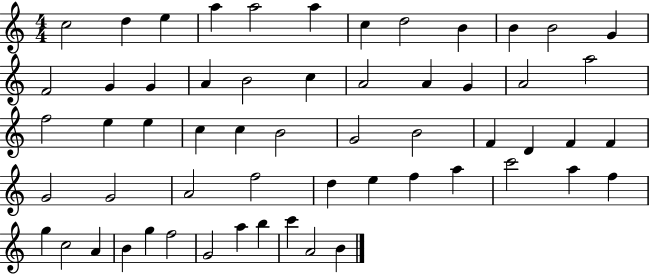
{
  \clef treble
  \numericTimeSignature
  \time 4/4
  \key c \major
  c''2 d''4 e''4 | a''4 a''2 a''4 | c''4 d''2 b'4 | b'4 b'2 g'4 | \break f'2 g'4 g'4 | a'4 b'2 c''4 | a'2 a'4 g'4 | a'2 a''2 | \break f''2 e''4 e''4 | c''4 c''4 b'2 | g'2 b'2 | f'4 d'4 f'4 f'4 | \break g'2 g'2 | a'2 f''2 | d''4 e''4 f''4 a''4 | c'''2 a''4 f''4 | \break g''4 c''2 a'4 | b'4 g''4 f''2 | g'2 a''4 b''4 | c'''4 a'2 b'4 | \break \bar "|."
}